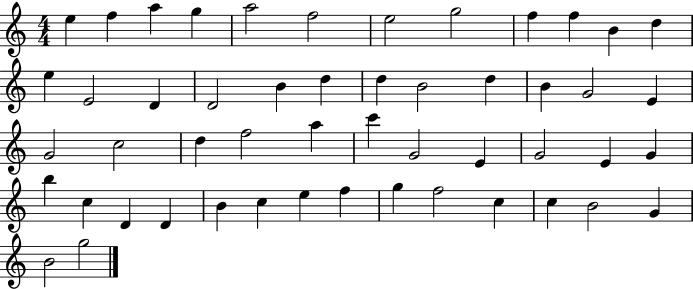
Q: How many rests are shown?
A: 0